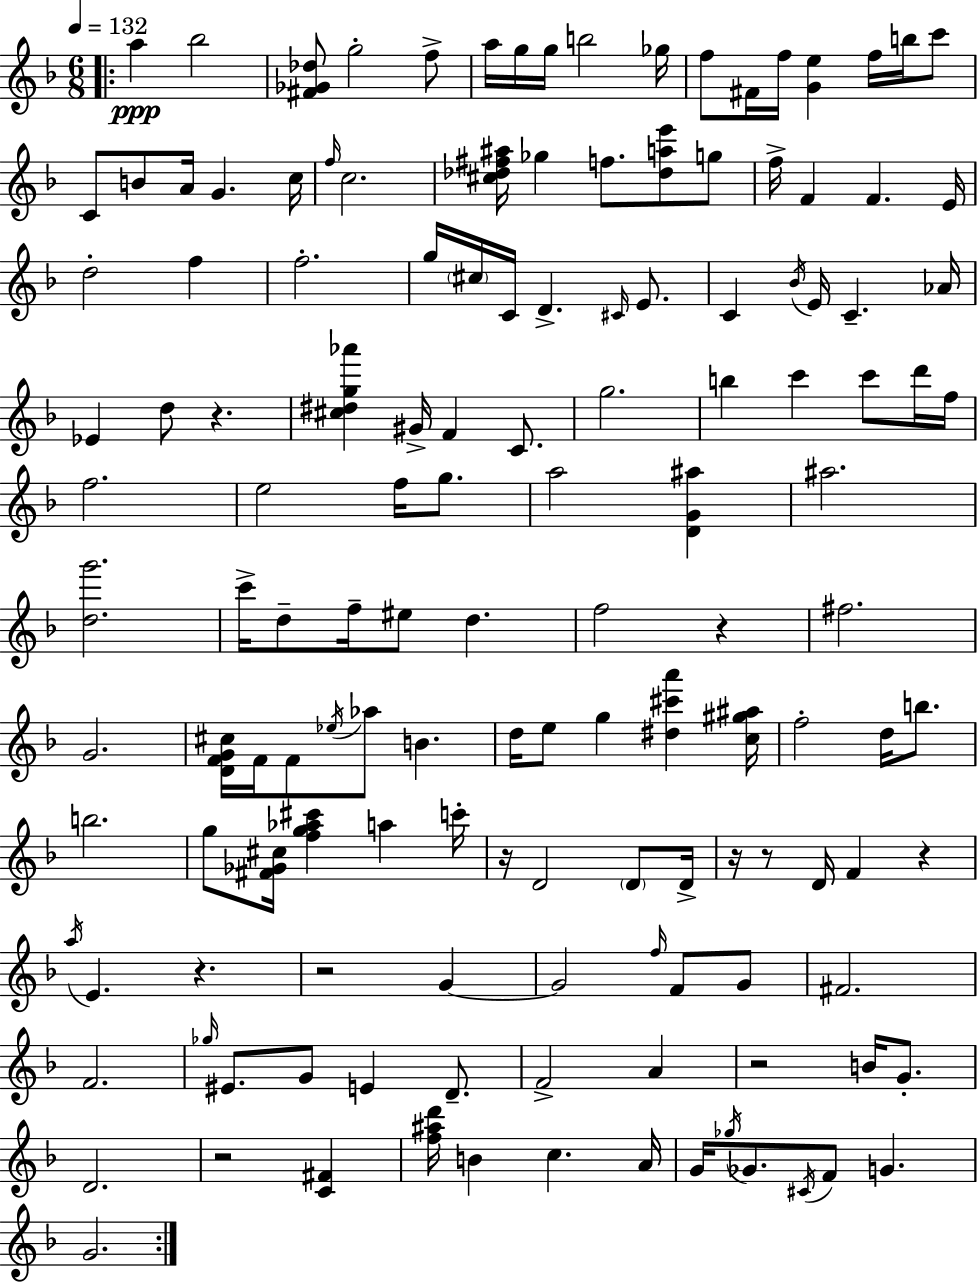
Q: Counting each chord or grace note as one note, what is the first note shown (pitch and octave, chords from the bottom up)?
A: A5